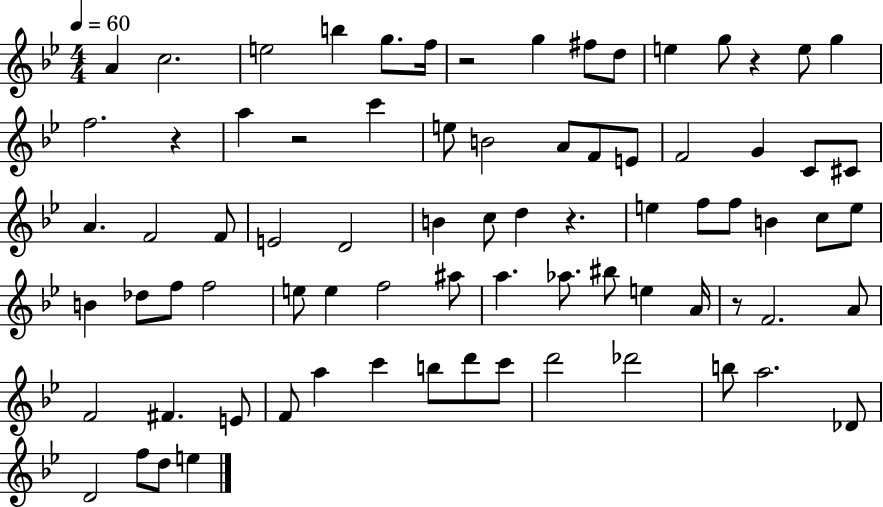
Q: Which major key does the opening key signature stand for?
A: Bb major